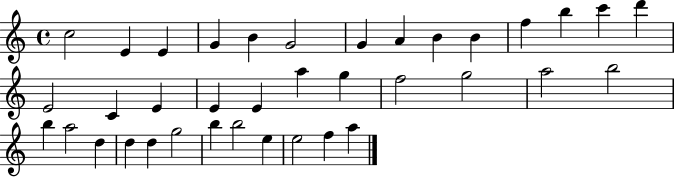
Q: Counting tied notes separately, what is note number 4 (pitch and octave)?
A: G4